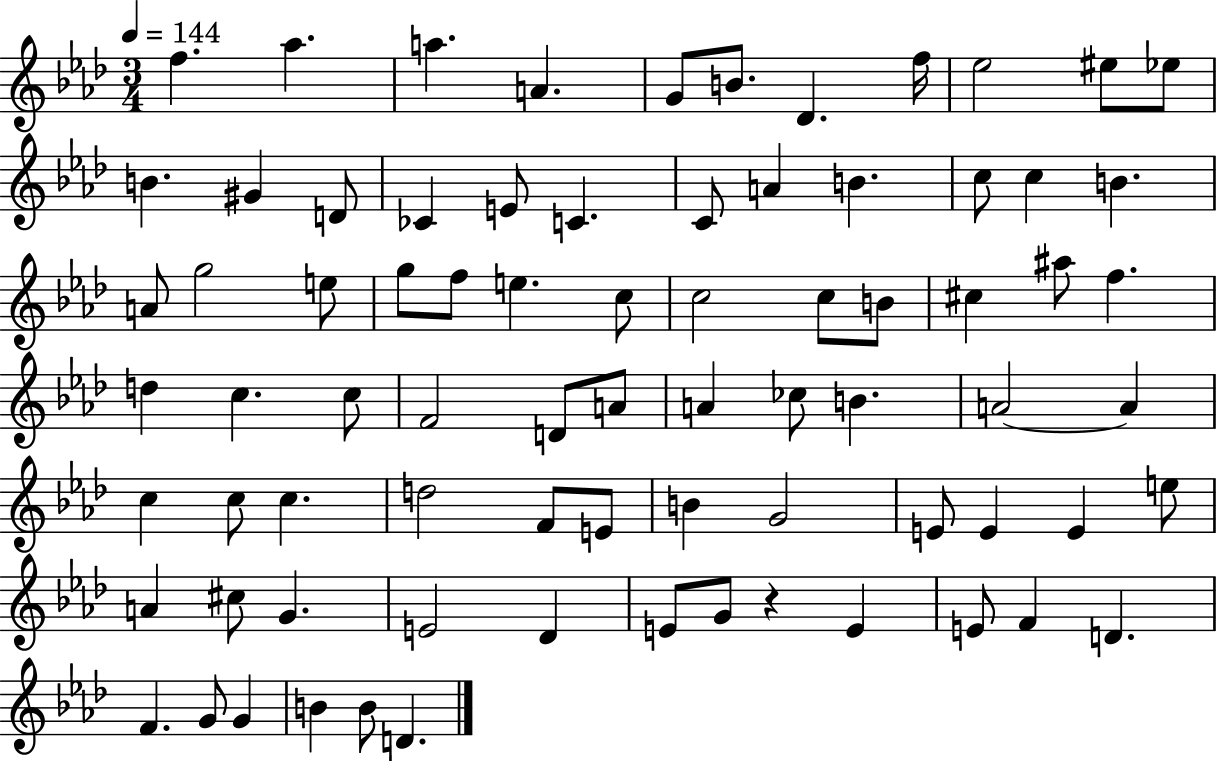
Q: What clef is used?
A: treble